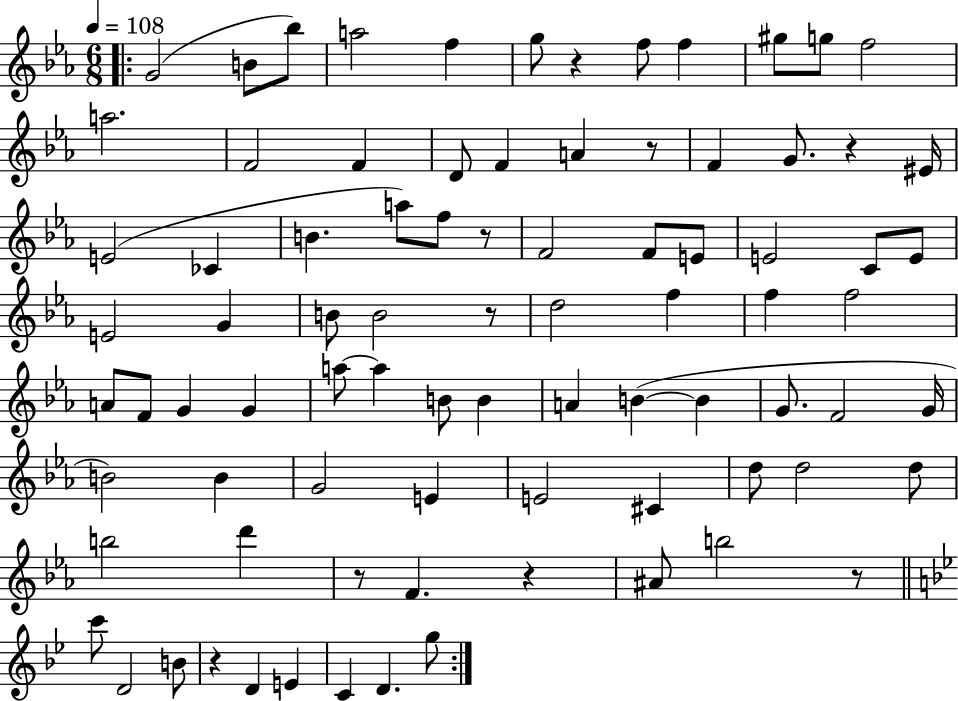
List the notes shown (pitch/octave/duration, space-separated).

G4/h B4/e Bb5/e A5/h F5/q G5/e R/q F5/e F5/q G#5/e G5/e F5/h A5/h. F4/h F4/q D4/e F4/q A4/q R/e F4/q G4/e. R/q E#4/s E4/h Cb4/q B4/q. A5/e F5/e R/e F4/h F4/e E4/e E4/h C4/e E4/e E4/h G4/q B4/e B4/h R/e D5/h F5/q F5/q F5/h A4/e F4/e G4/q G4/q A5/e A5/q B4/e B4/q A4/q B4/q B4/q G4/e. F4/h G4/s B4/h B4/q G4/h E4/q E4/h C#4/q D5/e D5/h D5/e B5/h D6/q R/e F4/q. R/q A#4/e B5/h R/e C6/e D4/h B4/e R/q D4/q E4/q C4/q D4/q. G5/e